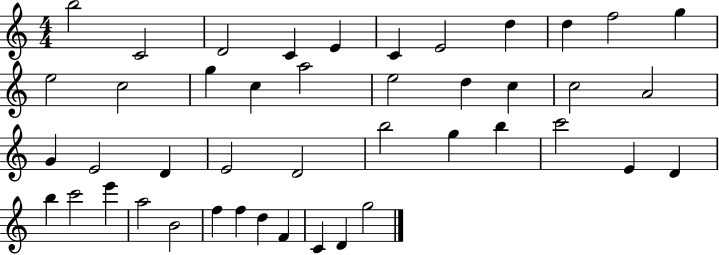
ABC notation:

X:1
T:
M:4/4
L:1/8
K:C
b4 C4 | D4 C2 E2 | C2 E4 d2 | d2 f4 g2 |
e4 c4 | g2 c2 a4 | e4 d2 c2 | c4 A4 |
G2 E4 D2 | E4 D4 | b4 g2 b2 | c'4 E2 D2 |
b2 c'4 e'2 | a4 B4 | f2 f2 d2 F2 | C2 D2 g4 |]